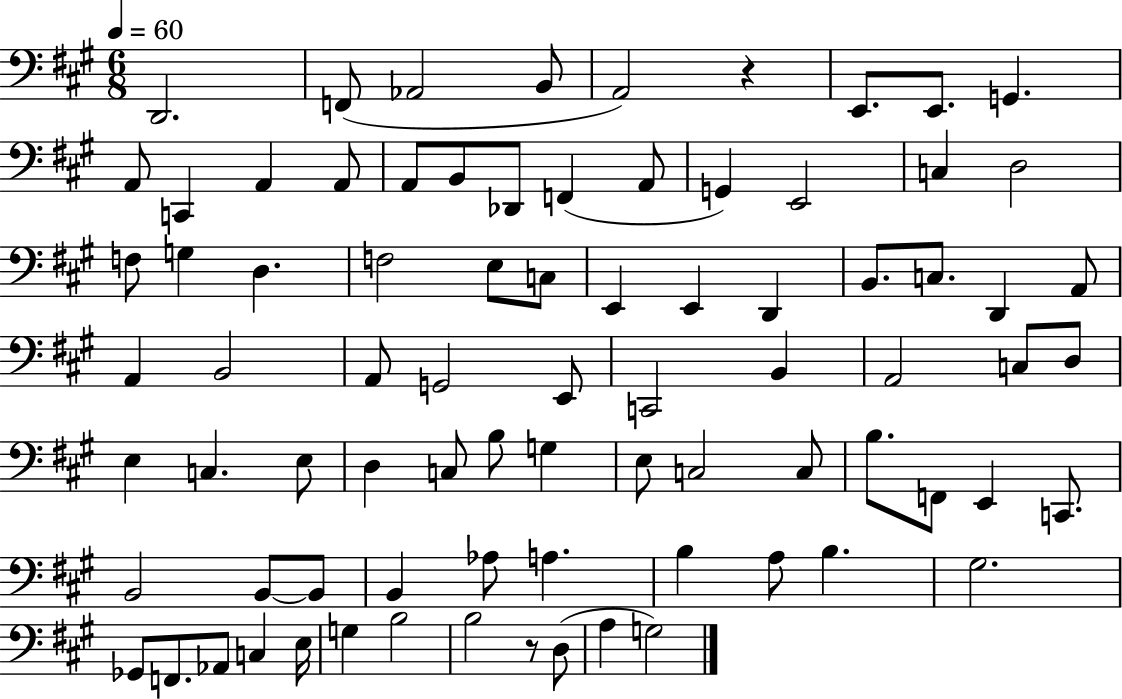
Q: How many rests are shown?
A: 2